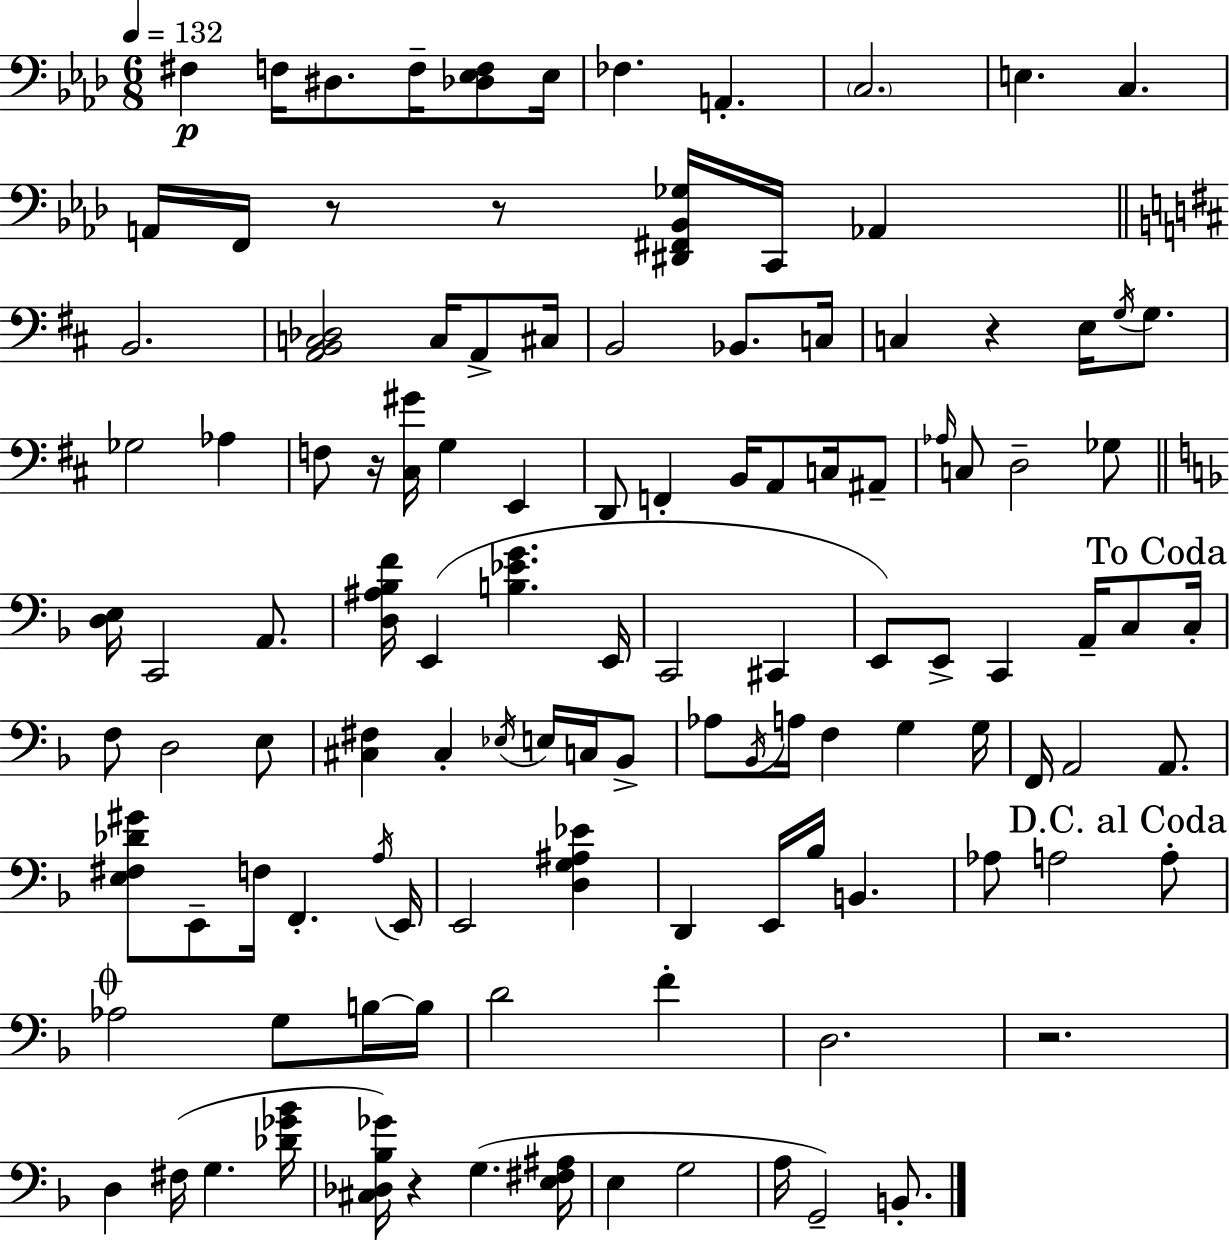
{
  \clef bass
  \numericTimeSignature
  \time 6/8
  \key f \minor
  \tempo 4 = 132
  fis4\p f16 dis8. f16-- <des ees f>8 ees16 | fes4. a,4.-. | \parenthesize c2. | e4. c4. | \break a,16 f,16 r8 r8 <dis, fis, bes, ges>16 c,16 aes,4 | \bar "||" \break \key d \major b,2. | <a, b, c des>2 c16 a,8-> cis16 | b,2 bes,8. c16 | c4 r4 e16 \acciaccatura { g16 } g8. | \break ges2 aes4 | f8 r16 <cis gis'>16 g4 e,4 | d,8 f,4-. b,16 a,8 c16 ais,8-- | \grace { aes16 } c8 d2-- ges8 | \break \bar "||" \break \key f \major <d e>16 c,2 a,8. | <d ais bes f'>16 e,4( <b ees' g'>4. e,16 | c,2 cis,4 | e,8) e,8-> c,4 a,16-- c8 c16-. | \break \once \override Score.RehearsalMark.break-visibility = #begin-of-line-invisible \once \override Score.RehearsalMark.self-alignment-X = #RIGHT \mark "To Coda" f8 d2 e8 | <cis fis>4 cis4-. \acciaccatura { ees16 } e16 c16 bes,8-> | aes8 \acciaccatura { bes,16 } a16 f4 g4 g16 | f,16 a,2 a,8. | \break <e fis des' gis'>8 e,8-- f16 f,4.-. \acciaccatura { a16 } e,16 | e,2 <d g ais ees'>4 | d,4 e,16 bes16 b,4. | aes8 a2 a8-. | \break \once \override Score.RehearsalMark.break-visibility = #begin-of-line-invisible \once \override Score.RehearsalMark.self-alignment-X = #RIGHT \mark "D.C. al Coda" <>^\markup { \musicglyph "scripts.coda" } aes2 g8 b16~ b16 | d'2 f'4-. | d2. | r2. | \break d4 fis16( g4. <des' ges' bes'>16 | <cis des bes ges'>16) r4 g4.( <e fis ais>16 | e4 g2 | a16 g,2--) b,8.-. | \break \bar "|."
}